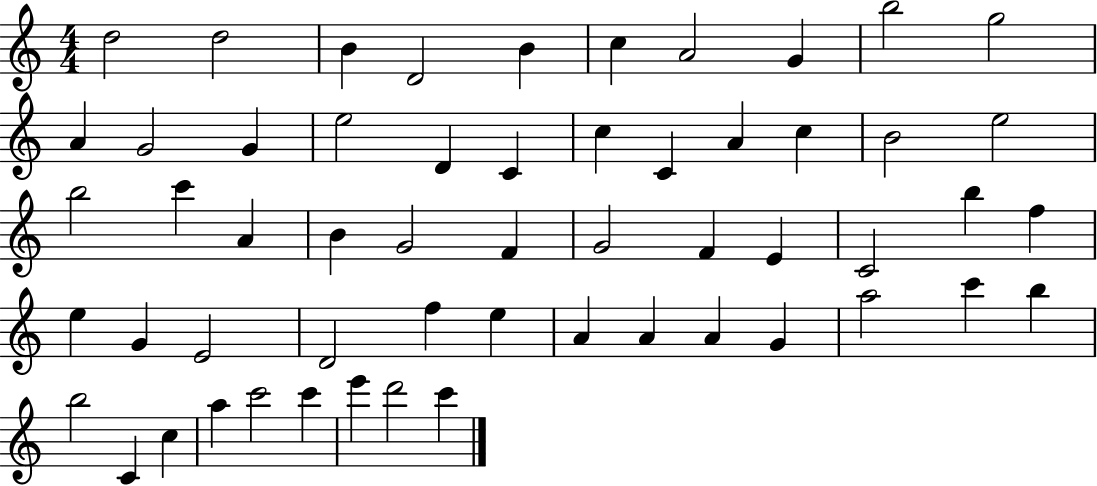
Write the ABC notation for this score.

X:1
T:
M:4/4
L:1/8
K:C
d4 d4 | B2 D4 B2 | c2 A4 G2 | b4 g4 |
A2 G4 G2 | e4 D2 C2 | c2 C2 A2 c2 | B4 e4 |
b4 c'2 A2 | B2 G4 F2 | G4 F2 E2 | C4 b2 f2 |
e2 G2 E4 | D4 f2 e2 | A2 A2 A2 G2 | a4 c'2 b2 |
b4 C2 c2 | a2 c'4 c'2 | e'2 d'4 c'2 |]